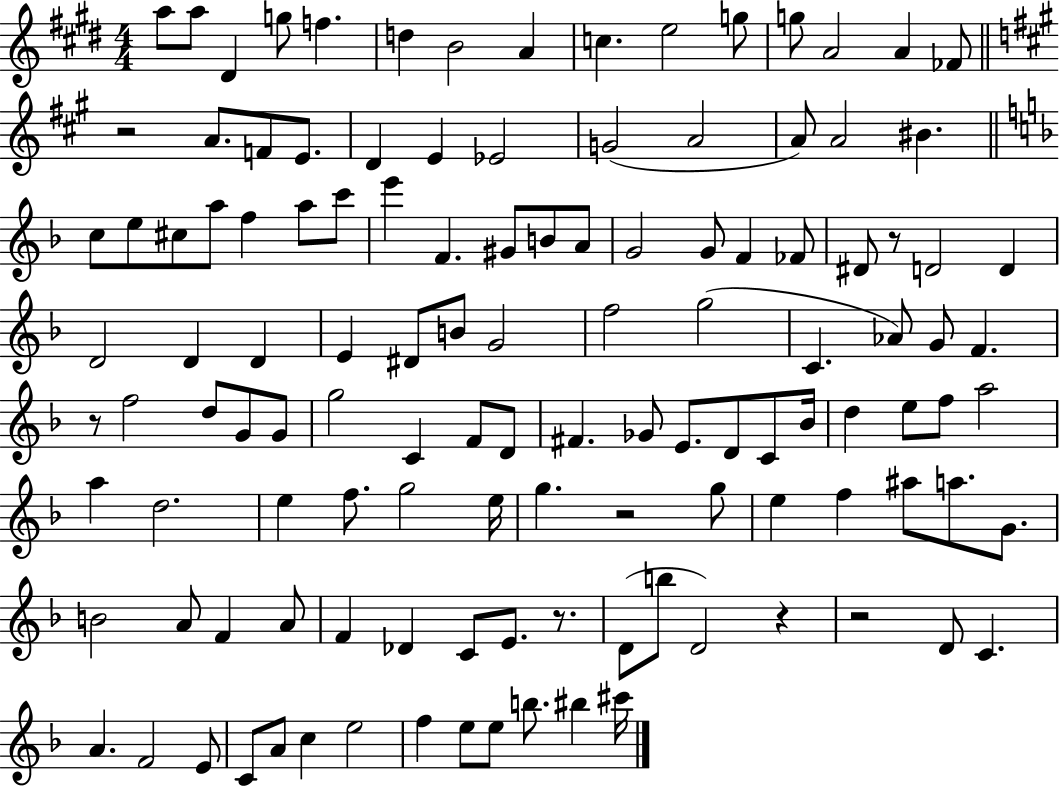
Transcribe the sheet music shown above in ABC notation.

X:1
T:
M:4/4
L:1/8
K:E
a a D2 =g =f3 | =d2 B4 A2 | =c3 e4 =g | =g A4 A2 _F ||
K:A
z4 A3/2 =F E3/2 | D2 E2 _E4 | (=G4 A4 | A) A4 ^B3 ||
K:F
c e ^c a f2 a =c' | e'2 F3 ^G =B A | G4 G F2 _F | ^D z =D4 =D2 |
D4 D2 D2 | E2 ^D =B G4 | f4 (g4 | C3 _A) G F3 |
z f4 d G G | g4 C2 F D | ^F3 _G E3/2 D C B/2 | d2 e f a4 |
a2 d6 | e2 f3/2 g4 e/2 | g3 z4 g | e2 f2 ^a =a3/2 G3/2 |
=B4 A F2 A | F2 _D2 C E3/2 z3/2 | (D =b D4) z2 | z4 D C3 |
A3 F4 E | C A c2 e4 | f2 e e =b3/2 ^b2 ^c'/2 |]